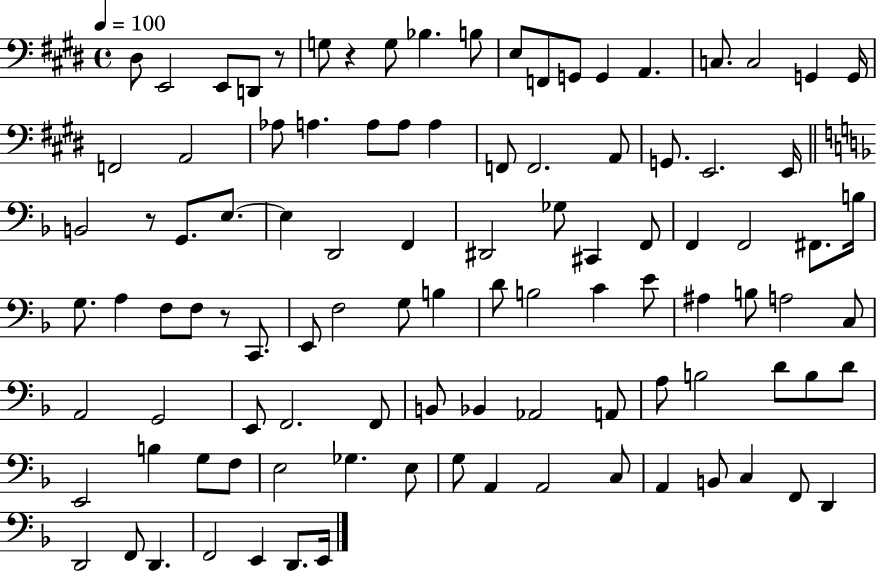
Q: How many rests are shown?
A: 4